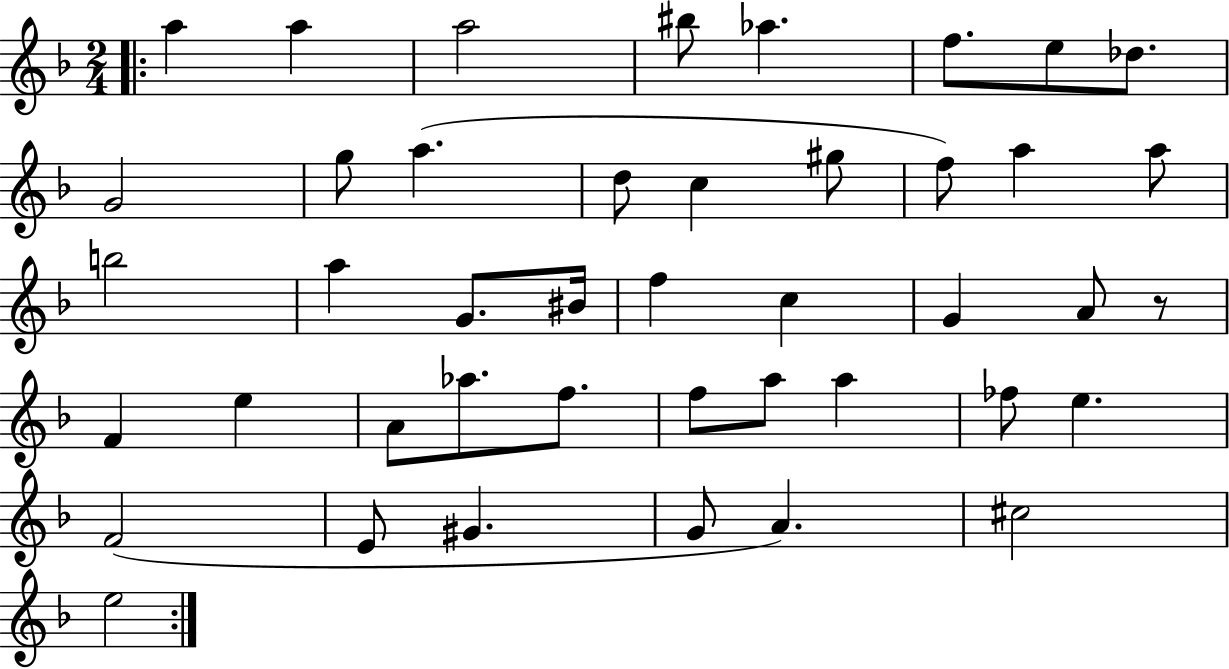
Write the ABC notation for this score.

X:1
T:
M:2/4
L:1/8
K:F
|: a2 a2 | a4 | ^b _a3 | f3/2 e _d3/2 |
G4 | g (a3 | d c2 ^g | f) a2 a |
=b4 | a2 G3/2 ^B/2 | f2 c2 | G2 A z |
F2 e2 | A _a3/2 f3/2 | f a a2 | _f e3 |
(F4 | E ^G3 | G A3) | ^c4 |
e4 :|